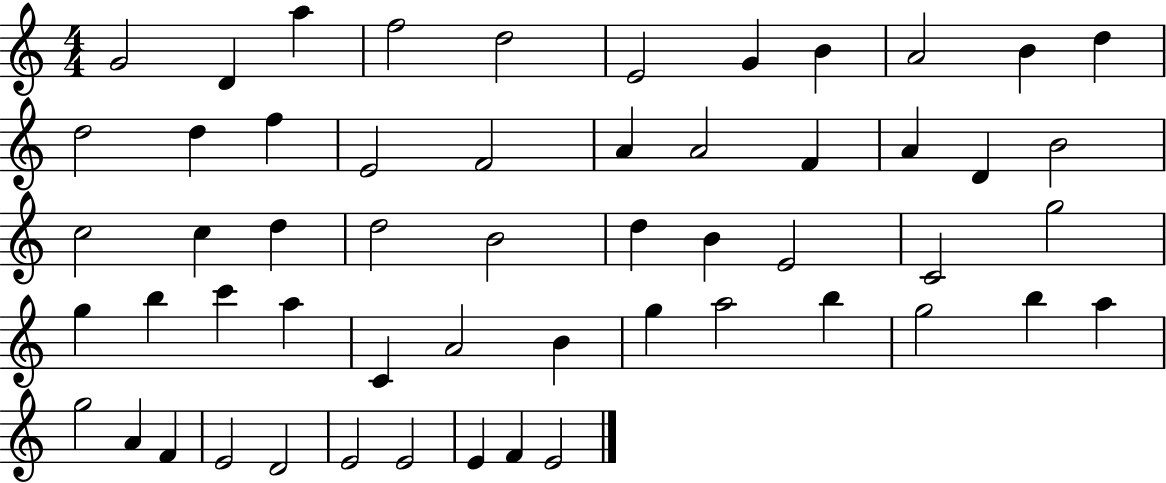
{
  \clef treble
  \numericTimeSignature
  \time 4/4
  \key c \major
  g'2 d'4 a''4 | f''2 d''2 | e'2 g'4 b'4 | a'2 b'4 d''4 | \break d''2 d''4 f''4 | e'2 f'2 | a'4 a'2 f'4 | a'4 d'4 b'2 | \break c''2 c''4 d''4 | d''2 b'2 | d''4 b'4 e'2 | c'2 g''2 | \break g''4 b''4 c'''4 a''4 | c'4 a'2 b'4 | g''4 a''2 b''4 | g''2 b''4 a''4 | \break g''2 a'4 f'4 | e'2 d'2 | e'2 e'2 | e'4 f'4 e'2 | \break \bar "|."
}